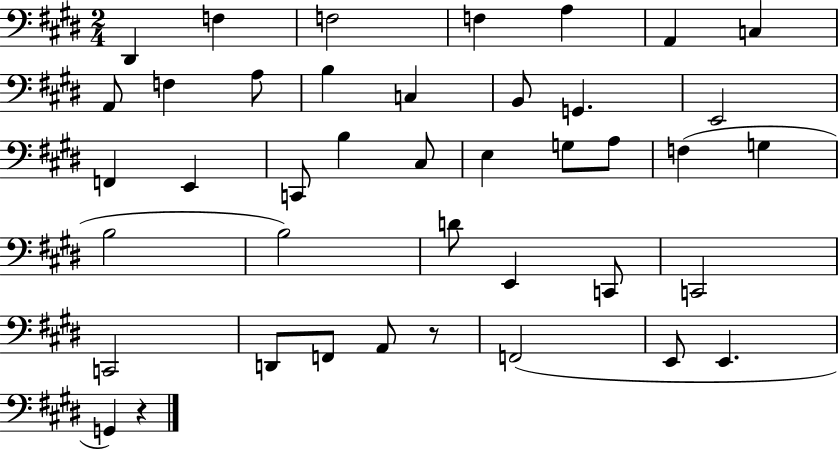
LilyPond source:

{
  \clef bass
  \numericTimeSignature
  \time 2/4
  \key e \major
  dis,4 f4 | f2 | f4 a4 | a,4 c4 | \break a,8 f4 a8 | b4 c4 | b,8 g,4. | e,2 | \break f,4 e,4 | c,8 b4 cis8 | e4 g8 a8 | f4( g4 | \break b2 | b2) | d'8 e,4 c,8 | c,2 | \break c,2 | d,8 f,8 a,8 r8 | f,2( | e,8 e,4. | \break g,4) r4 | \bar "|."
}